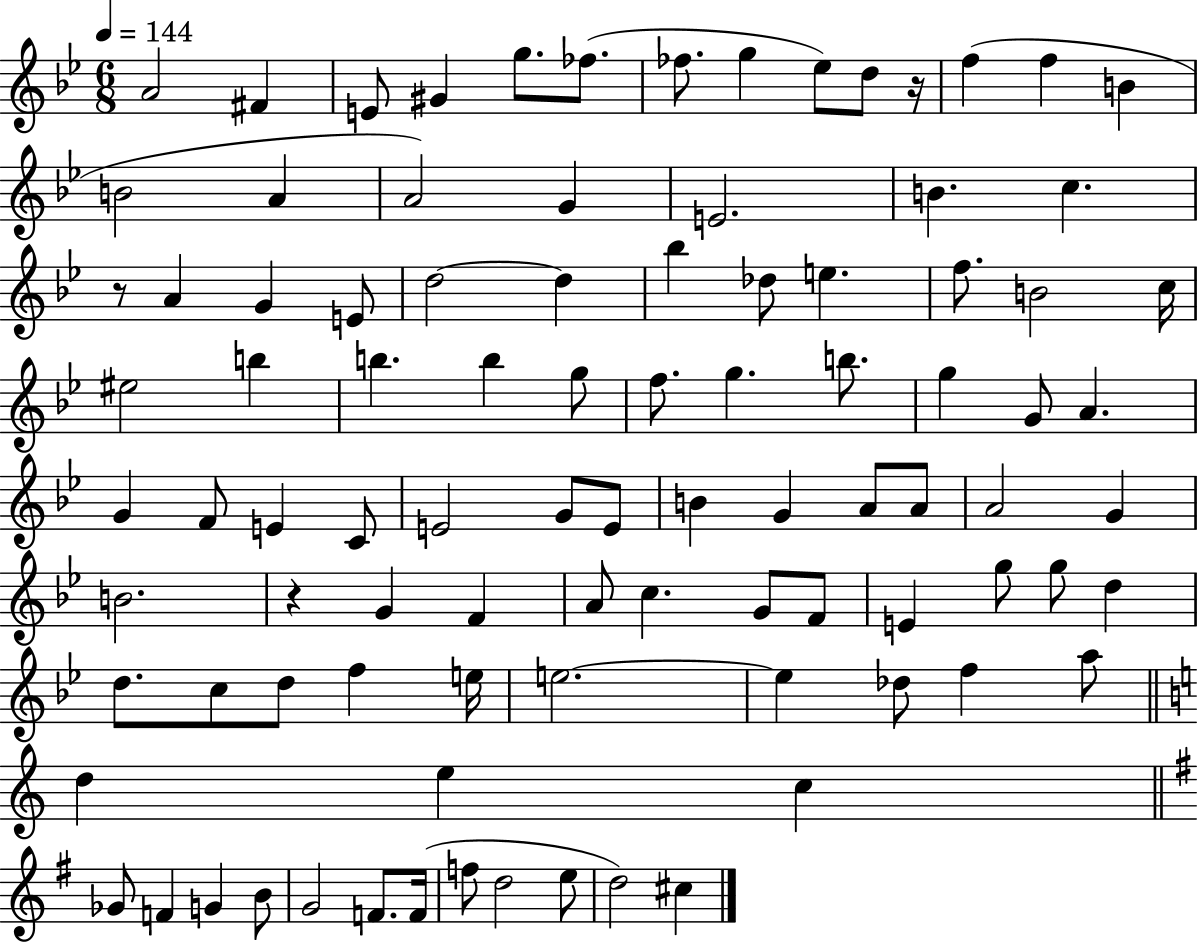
A4/h F#4/q E4/e G#4/q G5/e. Fb5/e. Fb5/e. G5/q Eb5/e D5/e R/s F5/q F5/q B4/q B4/h A4/q A4/h G4/q E4/h. B4/q. C5/q. R/e A4/q G4/q E4/e D5/h D5/q Bb5/q Db5/e E5/q. F5/e. B4/h C5/s E#5/h B5/q B5/q. B5/q G5/e F5/e. G5/q. B5/e. G5/q G4/e A4/q. G4/q F4/e E4/q C4/e E4/h G4/e E4/e B4/q G4/q A4/e A4/e A4/h G4/q B4/h. R/q G4/q F4/q A4/e C5/q. G4/e F4/e E4/q G5/e G5/e D5/q D5/e. C5/e D5/e F5/q E5/s E5/h. E5/q Db5/e F5/q A5/e D5/q E5/q C5/q Gb4/e F4/q G4/q B4/e G4/h F4/e. F4/s F5/e D5/h E5/e D5/h C#5/q